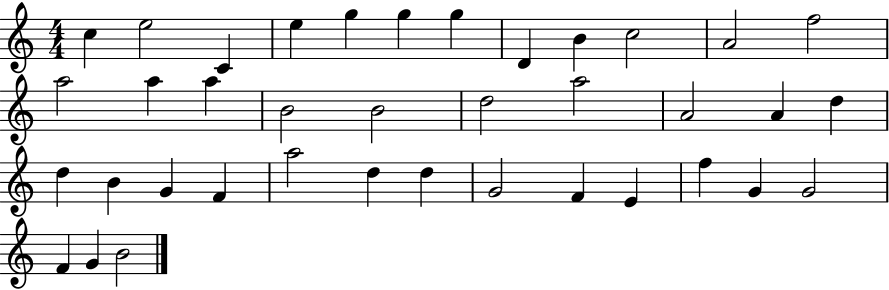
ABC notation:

X:1
T:
M:4/4
L:1/8
K:C
c2 e4 C2 | e2 g2 g2 g2 | D2 B2 c4 | A4 f4 |
a4 a2 a2 | B4 B4 | d4 a4 | A4 A2 d2 |
d2 B2 G2 F2 | a4 d2 d2 | G4 F2 E2 | f2 G2 G4 |
F2 G2 B4 |]